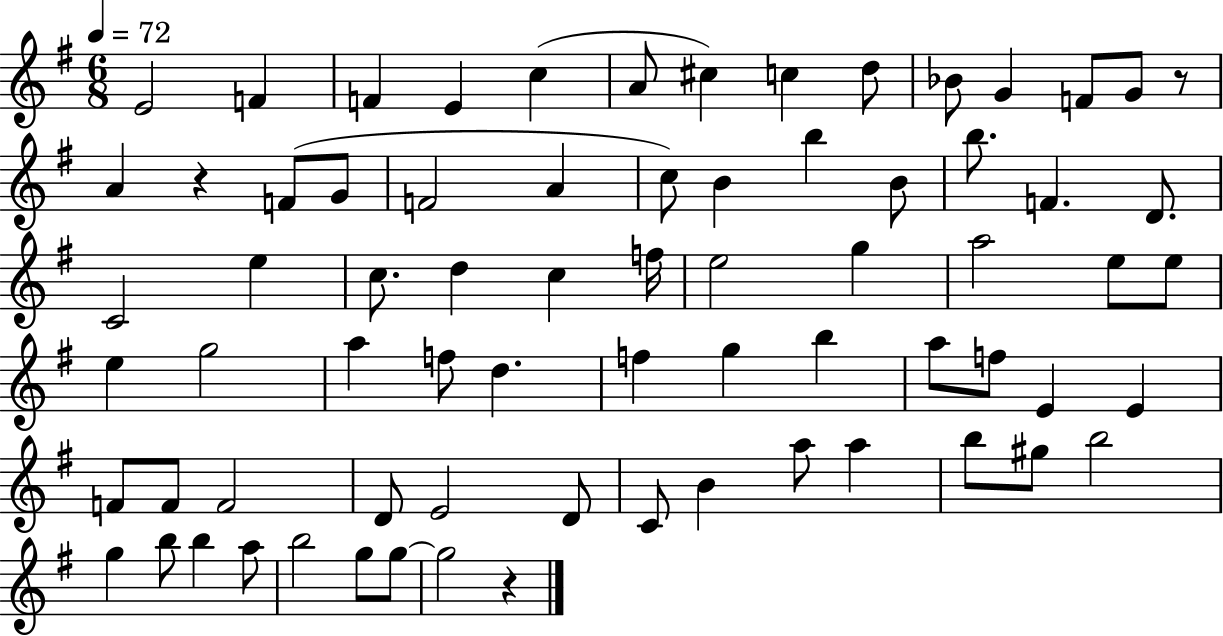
X:1
T:
M:6/8
L:1/8
Q:1/4=72
K:G
E4 =F2 | =F2 E2 (c2 | A ^c2) =c2 d | _B G2 =F G z |
A2 z2 (=F G | =F4 A2 | c) B2 b2 B | b3/2 =F3 D3/2 |
C4 e2 | c3/2 d2 c2 =f/2 | e4 g2 | a4 e e |
e2 g4 | a2 =f d3 | =f2 g2 b2 | a =f E2 E2 |
=F =F =F4 | D E4 D | C B2 a a2 | b ^g b4 |
g2 b b2 a | b4 g g- | g4 z2 |]